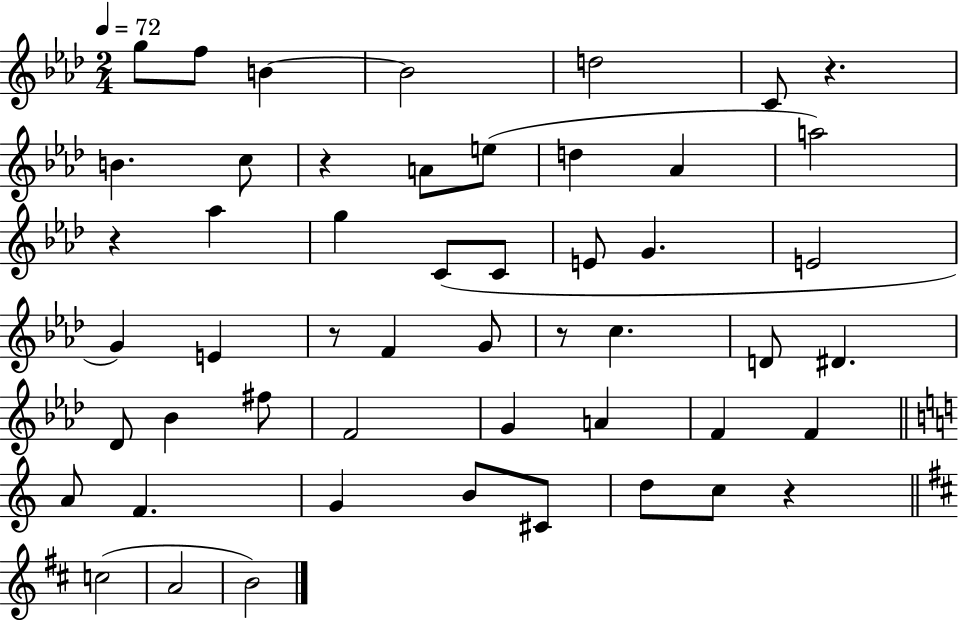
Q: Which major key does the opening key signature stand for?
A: Ab major